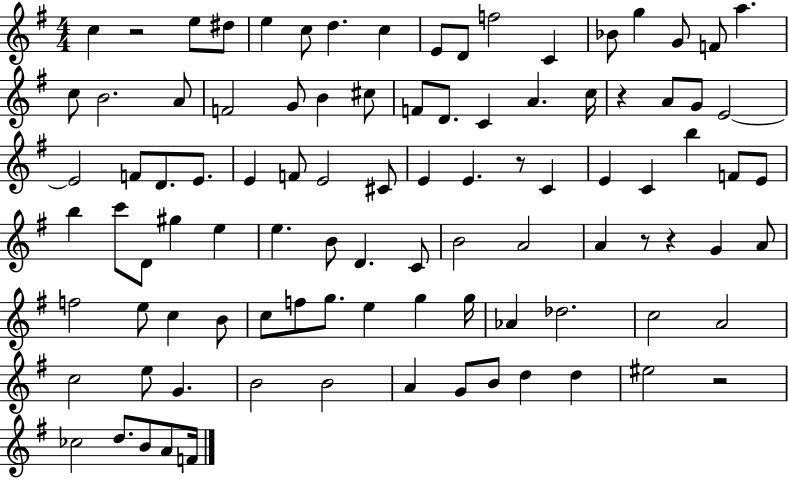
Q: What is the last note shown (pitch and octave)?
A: F4